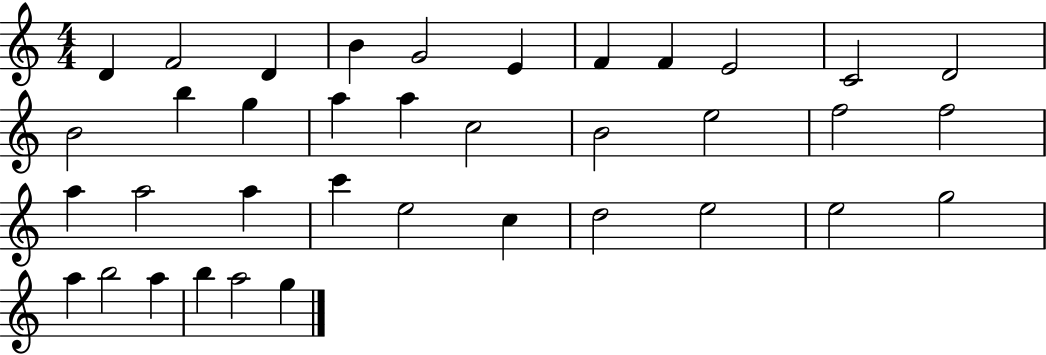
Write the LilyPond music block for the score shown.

{
  \clef treble
  \numericTimeSignature
  \time 4/4
  \key c \major
  d'4 f'2 d'4 | b'4 g'2 e'4 | f'4 f'4 e'2 | c'2 d'2 | \break b'2 b''4 g''4 | a''4 a''4 c''2 | b'2 e''2 | f''2 f''2 | \break a''4 a''2 a''4 | c'''4 e''2 c''4 | d''2 e''2 | e''2 g''2 | \break a''4 b''2 a''4 | b''4 a''2 g''4 | \bar "|."
}